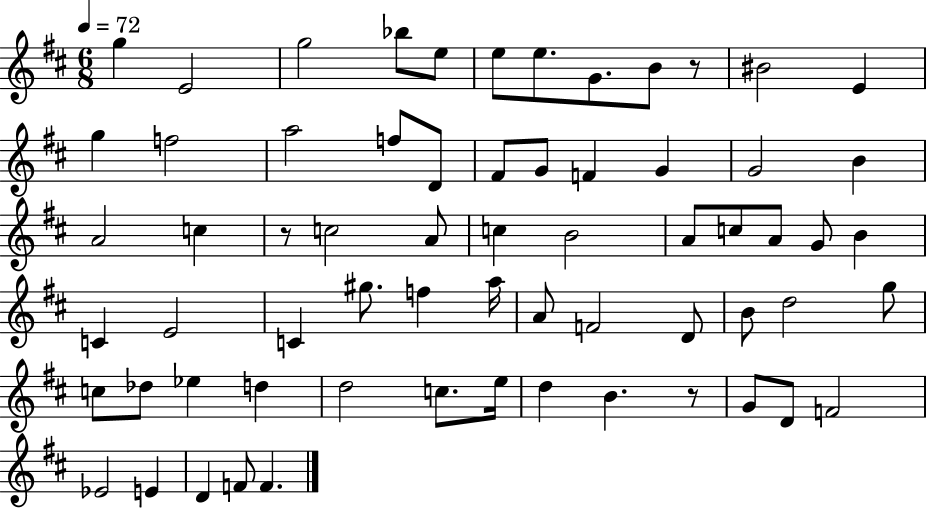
X:1
T:
M:6/8
L:1/8
Q:1/4=72
K:D
g2 E4 | g4 _b e | e e3/2 G3/2 B z | ^B4 E2 |
g2 =f4 | a4 =f D | F G =F2 G2 | G4 B2 |
A4 =c2 | z =c4 A | =c2 B4 | A =c A G B2 |
=C2 E4 | =C2 ^g3/2 =f2 a/2 | A =F4 D | B d4 g |
=c _d _e2 =d2 | d4 =c3/2 e/2 | d2 B3 z | G D =F4 |
_E4 =E2 | D2 =F =F3 |]